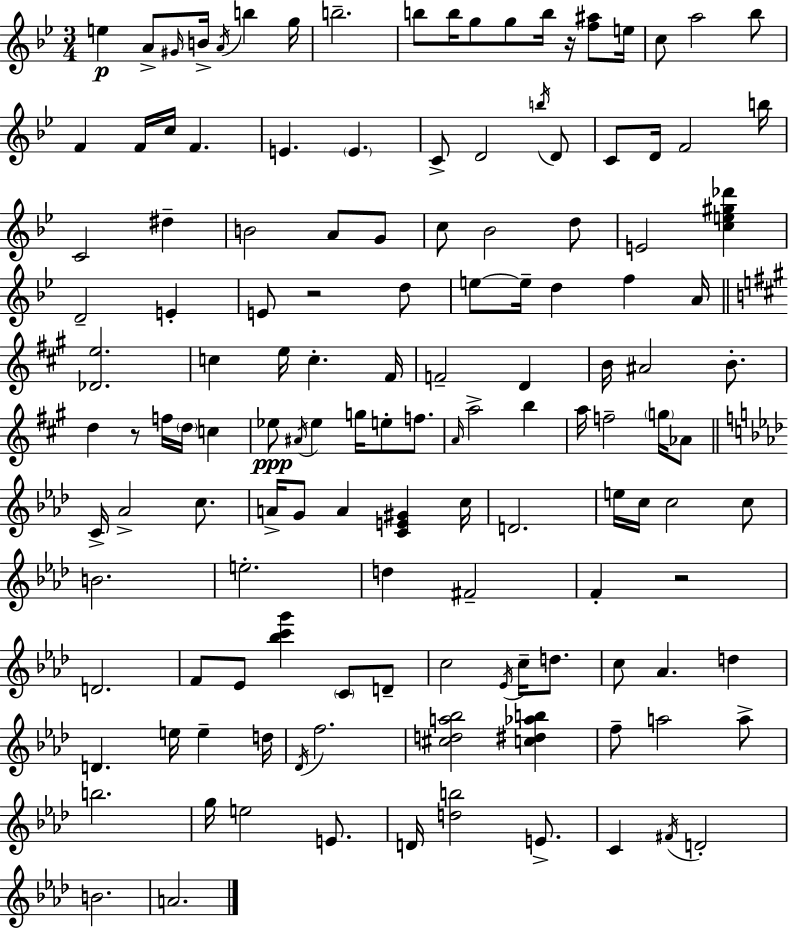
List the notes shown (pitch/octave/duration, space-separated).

E5/q A4/e {G#4/s} B4/s {A4/s} B5/q G5/s B5/h. B5/e B5/s G5/e G5/e B5/s R/s [F5,A#5]/e E5/s C5/e A5/h Bb5/e F4/q F4/s C5/s F4/q. E4/q. E4/q. C4/e D4/h {B5/s} D4/e C4/e D4/s F4/h B5/s C4/h D#5/q B4/h A4/e G4/e C5/e Bb4/h D5/e E4/h [C5,E5,G#5,Db6]/q D4/h E4/q E4/e R/h D5/e E5/e E5/s D5/q F5/q A4/s [Db4,E5]/h. C5/q E5/s C5/q. F#4/s F4/h D4/q B4/s A#4/h B4/e. D5/q R/e F5/s D5/s C5/q Eb5/e {A#4/s} Eb5/q G5/s E5/e F5/e. {A4/s} A5/h B5/q A5/s F5/h G5/s Ab4/e C4/s Ab4/h C5/e. A4/s G4/e A4/q [C4,E4,G#4]/q C5/s D4/h. E5/s C5/s C5/h C5/e B4/h. E5/h. D5/q F#4/h F4/q R/h D4/h. F4/e Eb4/e [Bb5,C6,G6]/q C4/e D4/e C5/h {Eb4/s} C5/s D5/e. C5/e Ab4/q. D5/q D4/q. E5/s E5/q D5/s {Db4/s} F5/h. [C#5,D5,A5,Bb5]/h [C5,D#5,Ab5,B5]/q F5/e A5/h A5/e B5/h. G5/s E5/h E4/e. D4/s [D5,B5]/h E4/e. C4/q {F#4/s} D4/h B4/h. A4/h.